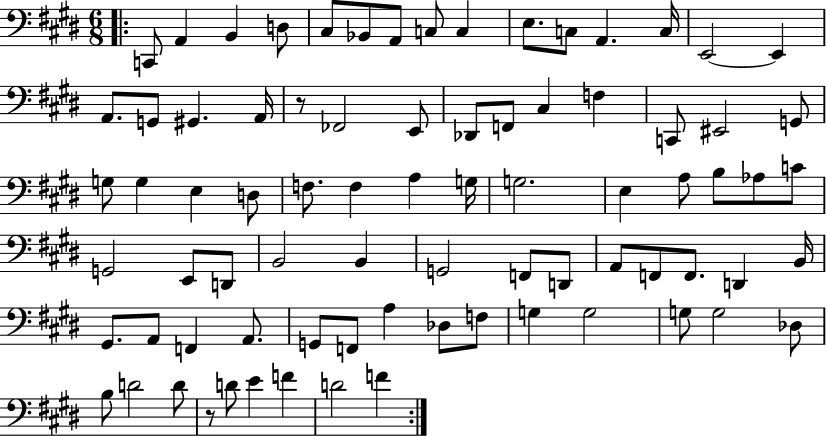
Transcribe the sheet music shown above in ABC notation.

X:1
T:
M:6/8
L:1/8
K:E clef=bass
|: =C,, A,,2 B,,2 =D, | C, _B,, A,, =C, =C,2 | E,3/2 =C, A,,3 =C,/2 | E,,4- E,,2 |
A,,3/2 =G,, ^G,,3 A,,/2 | z _F,,4 E,, | _D,, =F,, C,2 =F,2 | =C,, ^E,,4 =G,, |
=G, =G,2 E,2 =D, | =F,3/2 =F,2 A,2 =G,/2 | =G,6 | E,2 A, B, _A, =C |
=G,,4 E,, =D,, | B,,4 B,,2 | =G,,4 =F,, =D,, | A,, =F,, =F,,3/2 =D,,2 B,,/2 |
G,,3/2 A,, =F,,2 A,,3/2 | =G,, =F,, A,2 _D, =F, | =G,2 =G,4 | =G, =G,4 _D, |
B, =D4 =D | z =D E2 =F2 | =D4 =F2 :|